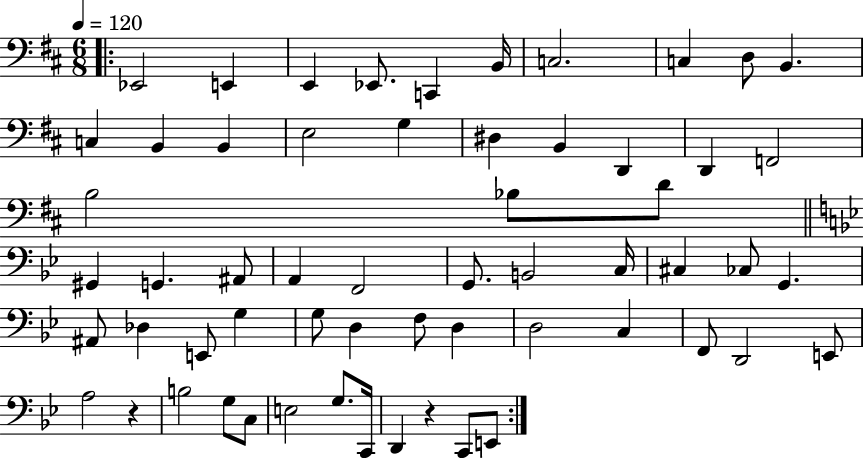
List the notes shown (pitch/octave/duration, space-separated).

Eb2/h E2/q E2/q Eb2/e. C2/q B2/s C3/h. C3/q D3/e B2/q. C3/q B2/q B2/q E3/h G3/q D#3/q B2/q D2/q D2/q F2/h B3/h Bb3/e D4/e G#2/q G2/q. A#2/e A2/q F2/h G2/e. B2/h C3/s C#3/q Cb3/e G2/q. A#2/e Db3/q E2/e G3/q G3/e D3/q F3/e D3/q D3/h C3/q F2/e D2/h E2/e A3/h R/q B3/h G3/e C3/e E3/h G3/e. C2/s D2/q R/q C2/e E2/e